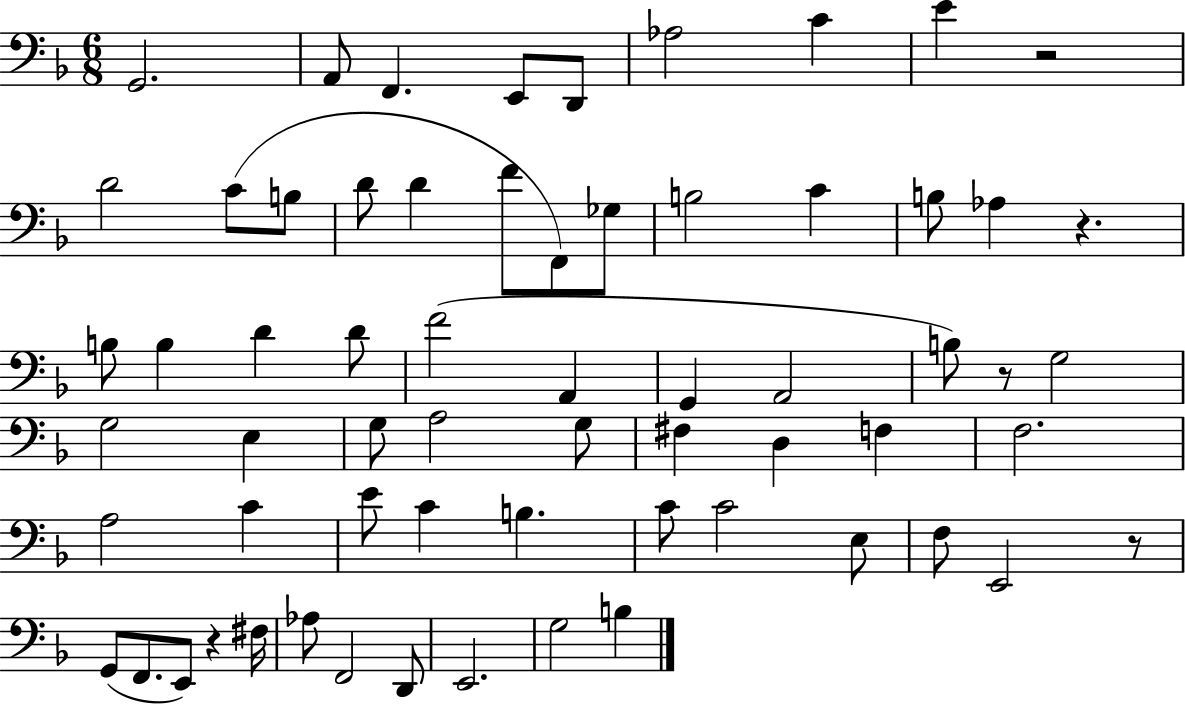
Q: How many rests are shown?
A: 5